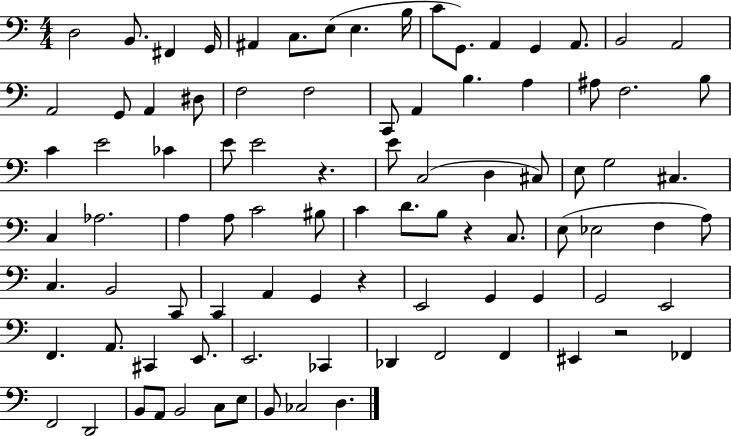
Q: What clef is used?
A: bass